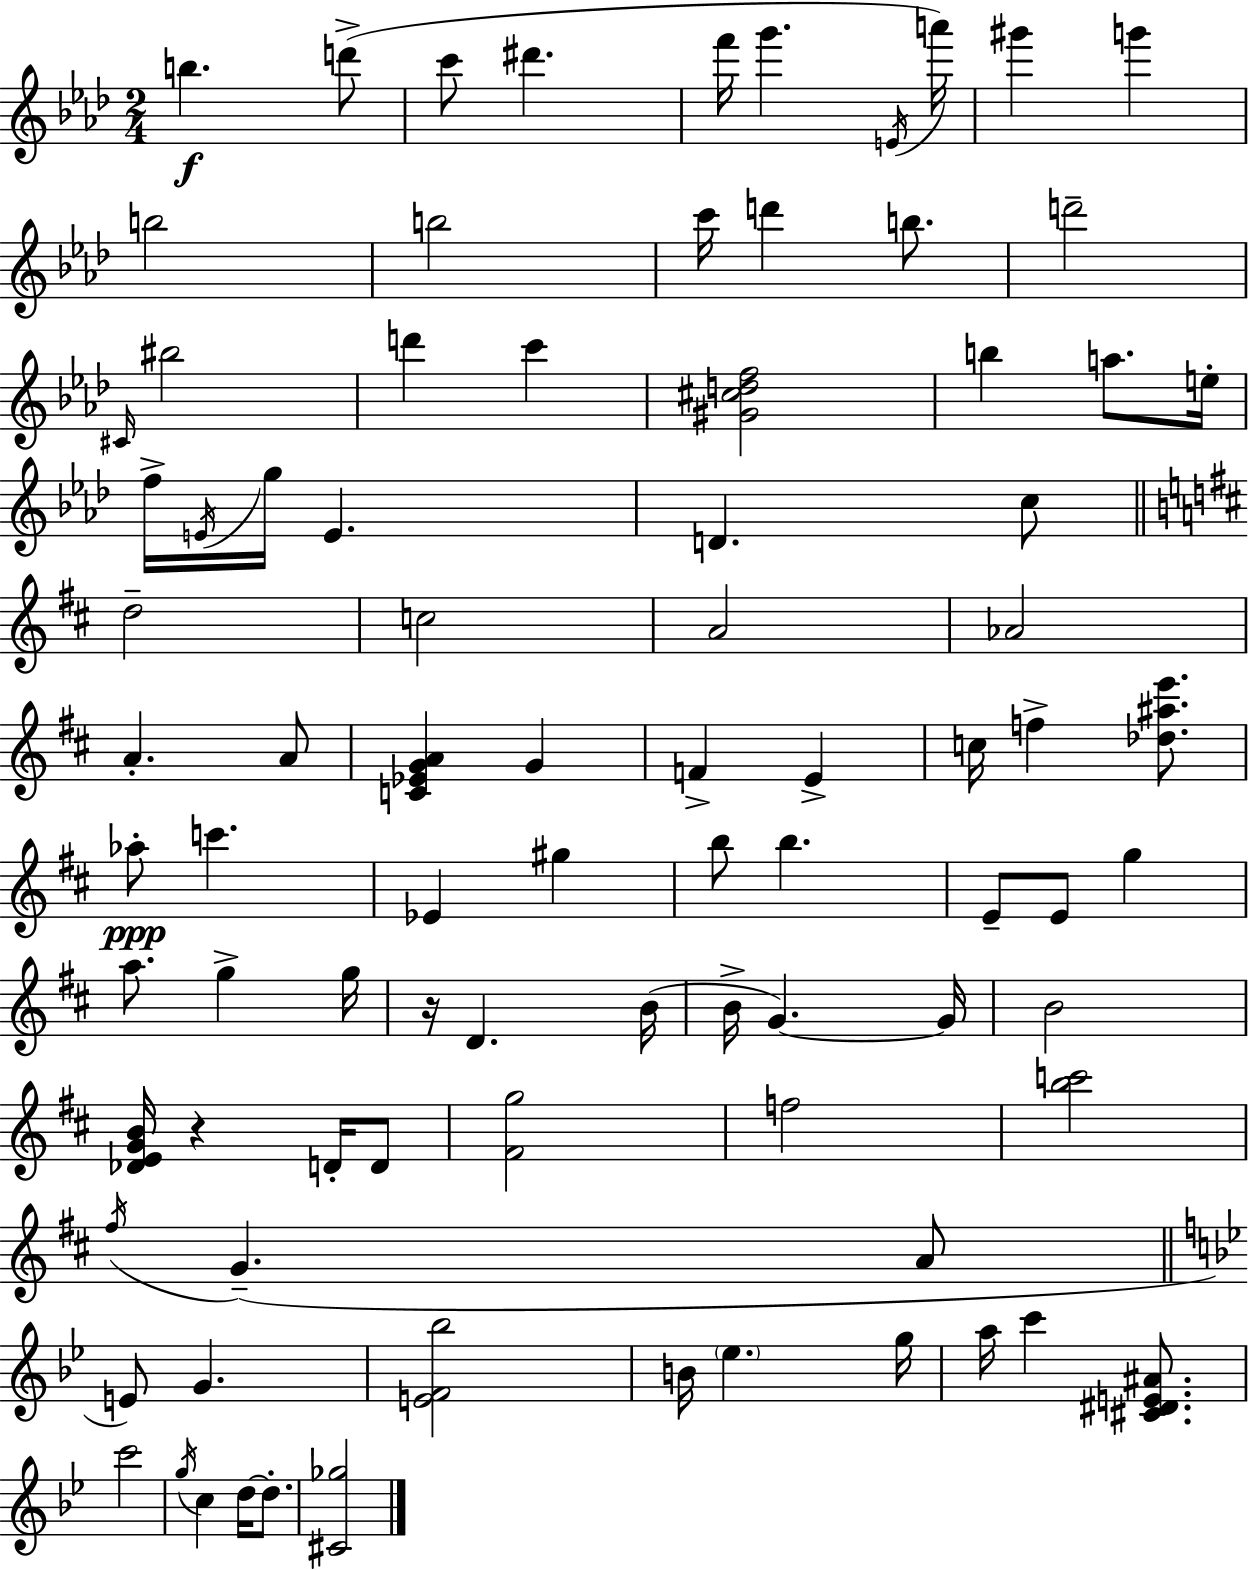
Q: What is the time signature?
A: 2/4